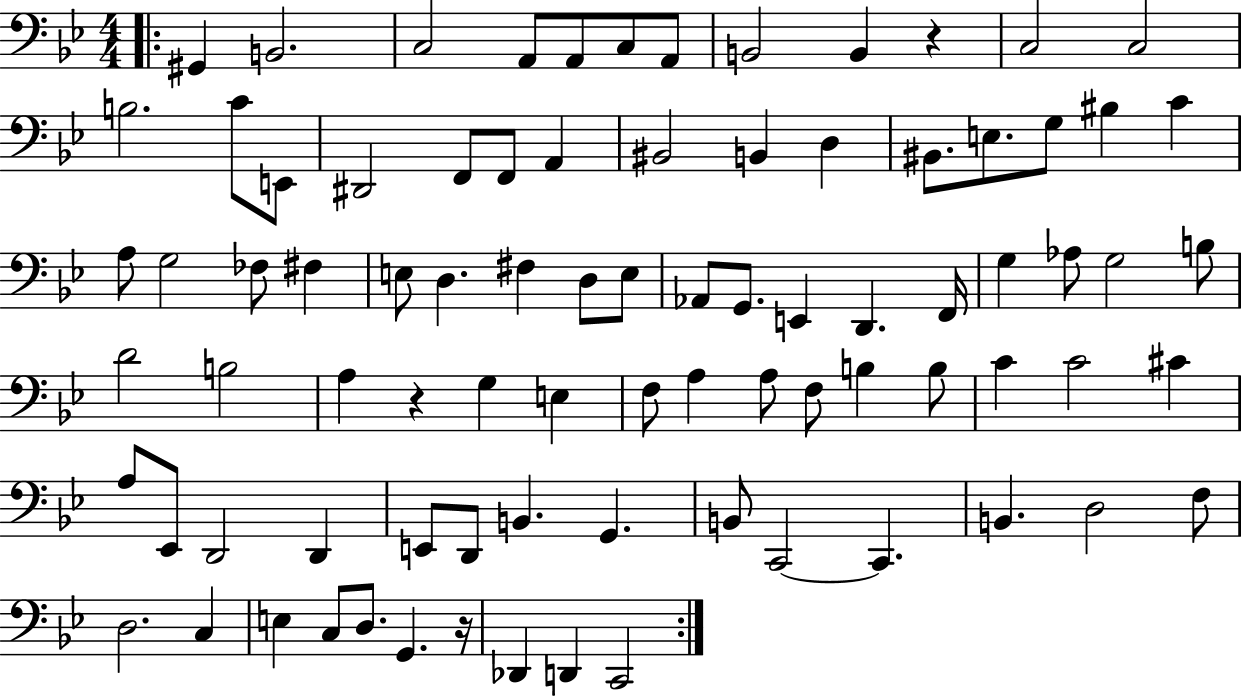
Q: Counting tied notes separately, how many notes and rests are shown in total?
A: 84